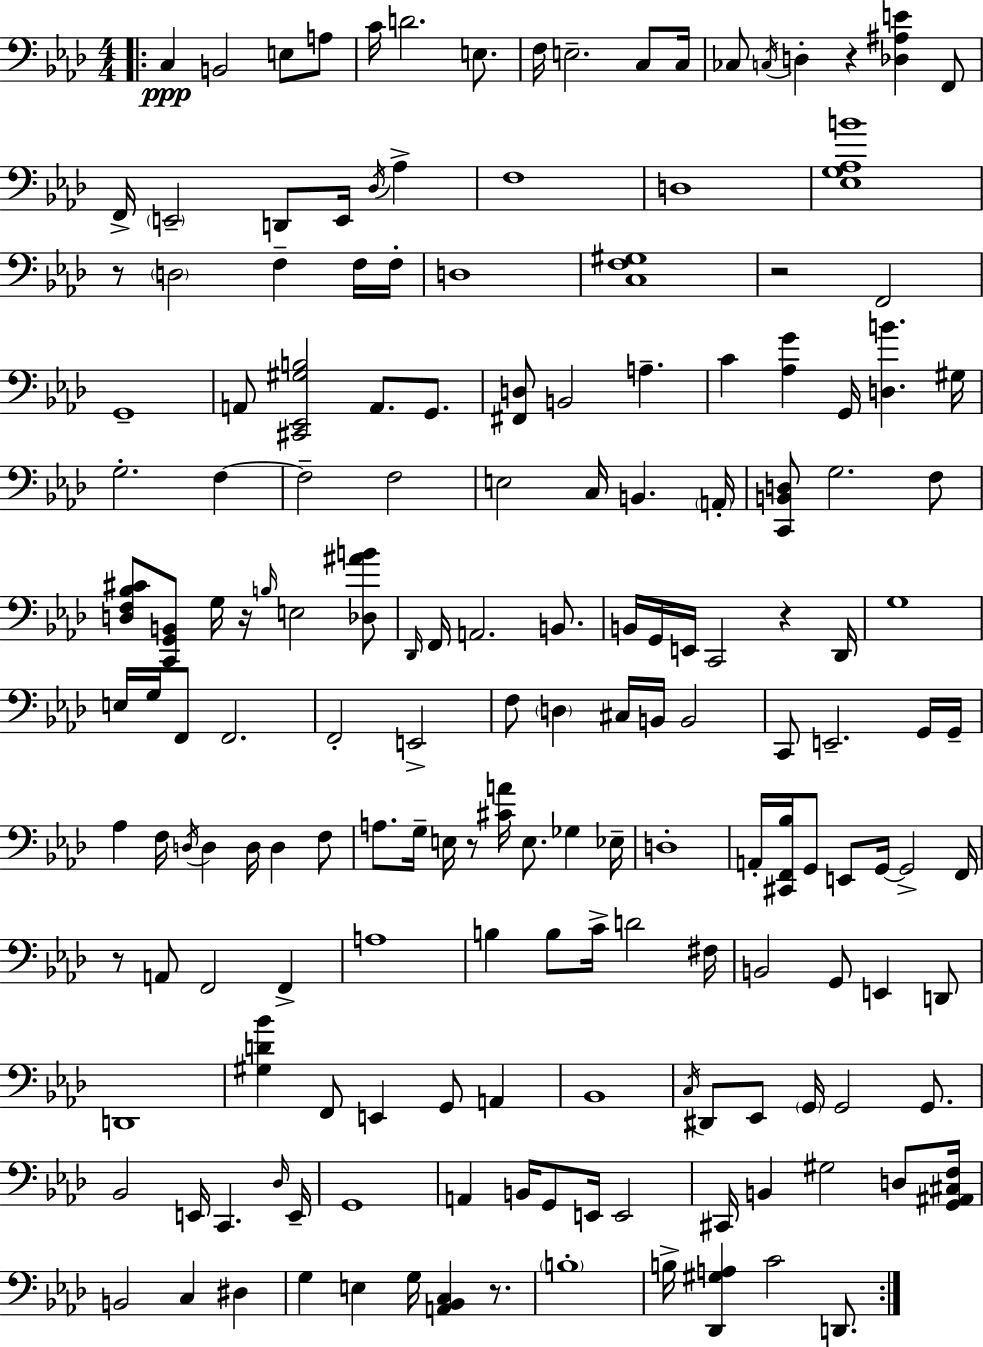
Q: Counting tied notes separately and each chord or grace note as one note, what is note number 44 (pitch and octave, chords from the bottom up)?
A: [D3,B4]